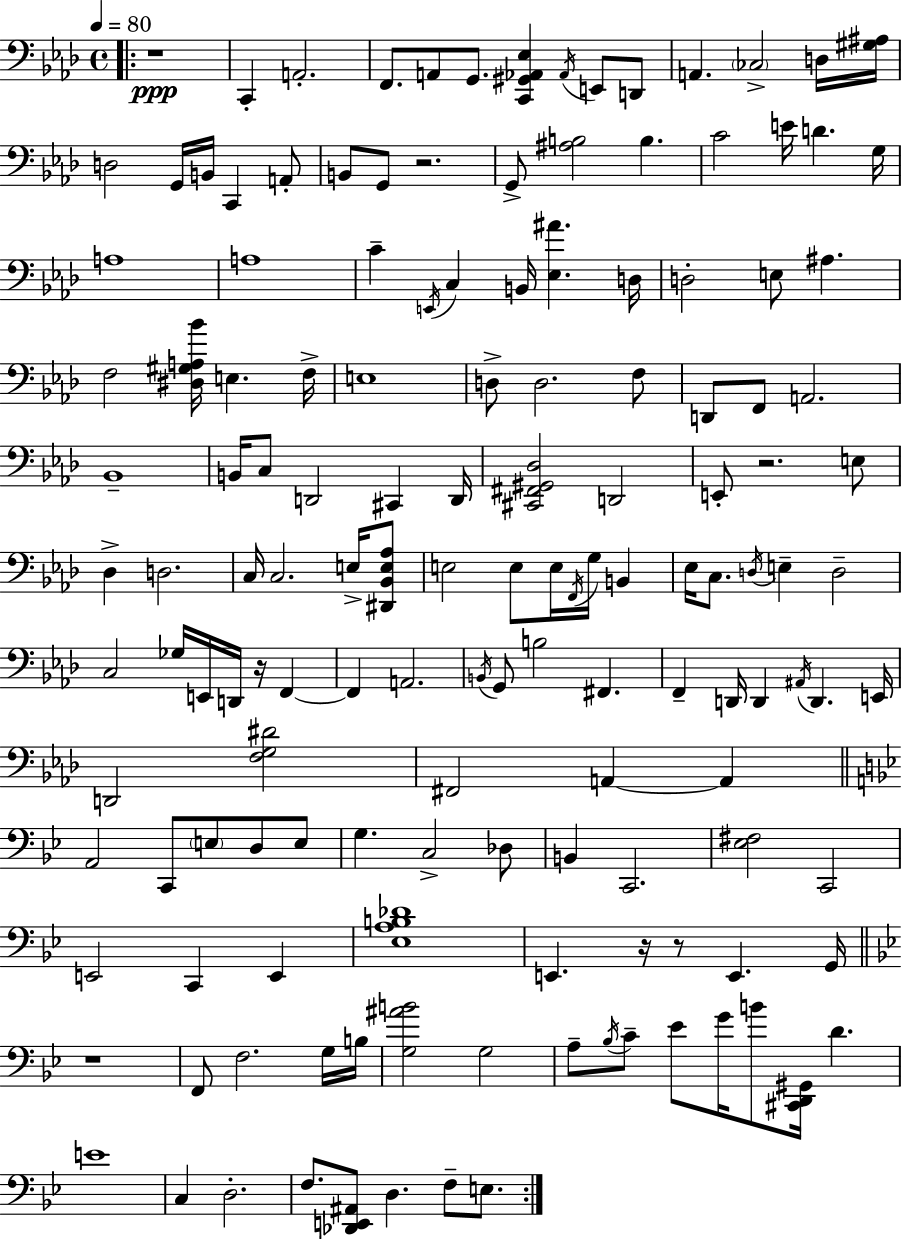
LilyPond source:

{
  \clef bass
  \time 4/4
  \defaultTimeSignature
  \key f \minor
  \tempo 4 = 80
  \repeat volta 2 { \bar ".|:" r1\ppp | c,4-. a,2.-. | f,8. a,8 g,8. <c, gis, aes, ees>4 \acciaccatura { aes,16 } e,8 d,8 | a,4. \parenthesize ces2-> d16 <gis ais>16 | \break d2 g,16 b,16 c,4 a,8-. | b,8 g,8 r2. | g,8-> <ais b>2 b4. | c'2 e'16 d'4. g16 | \break a1 | a1 | c'4-- \acciaccatura { e,16 } c4 b,16 <ees ais'>4. d16 | d2-. e8 ais4. | \break f2 <dis gis a bes'>16 e4. f16-> | e1 | d8-> d2. f8 | d,8 f,8 a,2. | \break bes,1-- | b,16 c8 d,2 cis,4 d,16 | <cis, fis, gis, des>2 d,2 | e,8-. r2. e8 | \break des4-> d2. | c16 c2. e16-> <dis, bes, e aes>8 | e2 e8 e16 \acciaccatura { f,16 } g16 b,4 | ees16 c8. \acciaccatura { d16 } e4-- d2-- | \break c2 ges16 e,16 d,16 r16 f,4~ | f,4 a,2. | \acciaccatura { b,16 } g,8 b2 fis,4. | f,4-- d,16 d,4 \acciaccatura { ais,16 } d,4. e,16 | \break d,2 <f g dis'>2 | fis,2 a,4~ a,4 | \bar "||" \break \key bes \major a,2 c,8 \parenthesize e8 d8 e8 | g4. c2-> des8 | b,4 c,2. | <ees fis>2 c,2 | \break e,2 c,4 e,4 | <ees a b des'>1 | e,4. r16 r8 e,4. g,16 | \bar "||" \break \key g \minor r1 | f,8 f2. g16 b16 | <g ais' b'>2 g2 | a8-- \acciaccatura { bes16 } c'8-- ees'8 g'16 b'8 <cis, d, gis,>16 d'4. | \break e'1 | c4 d2.-. | f8. <des, e, ais,>8 d4. f8-- e8. | }
}